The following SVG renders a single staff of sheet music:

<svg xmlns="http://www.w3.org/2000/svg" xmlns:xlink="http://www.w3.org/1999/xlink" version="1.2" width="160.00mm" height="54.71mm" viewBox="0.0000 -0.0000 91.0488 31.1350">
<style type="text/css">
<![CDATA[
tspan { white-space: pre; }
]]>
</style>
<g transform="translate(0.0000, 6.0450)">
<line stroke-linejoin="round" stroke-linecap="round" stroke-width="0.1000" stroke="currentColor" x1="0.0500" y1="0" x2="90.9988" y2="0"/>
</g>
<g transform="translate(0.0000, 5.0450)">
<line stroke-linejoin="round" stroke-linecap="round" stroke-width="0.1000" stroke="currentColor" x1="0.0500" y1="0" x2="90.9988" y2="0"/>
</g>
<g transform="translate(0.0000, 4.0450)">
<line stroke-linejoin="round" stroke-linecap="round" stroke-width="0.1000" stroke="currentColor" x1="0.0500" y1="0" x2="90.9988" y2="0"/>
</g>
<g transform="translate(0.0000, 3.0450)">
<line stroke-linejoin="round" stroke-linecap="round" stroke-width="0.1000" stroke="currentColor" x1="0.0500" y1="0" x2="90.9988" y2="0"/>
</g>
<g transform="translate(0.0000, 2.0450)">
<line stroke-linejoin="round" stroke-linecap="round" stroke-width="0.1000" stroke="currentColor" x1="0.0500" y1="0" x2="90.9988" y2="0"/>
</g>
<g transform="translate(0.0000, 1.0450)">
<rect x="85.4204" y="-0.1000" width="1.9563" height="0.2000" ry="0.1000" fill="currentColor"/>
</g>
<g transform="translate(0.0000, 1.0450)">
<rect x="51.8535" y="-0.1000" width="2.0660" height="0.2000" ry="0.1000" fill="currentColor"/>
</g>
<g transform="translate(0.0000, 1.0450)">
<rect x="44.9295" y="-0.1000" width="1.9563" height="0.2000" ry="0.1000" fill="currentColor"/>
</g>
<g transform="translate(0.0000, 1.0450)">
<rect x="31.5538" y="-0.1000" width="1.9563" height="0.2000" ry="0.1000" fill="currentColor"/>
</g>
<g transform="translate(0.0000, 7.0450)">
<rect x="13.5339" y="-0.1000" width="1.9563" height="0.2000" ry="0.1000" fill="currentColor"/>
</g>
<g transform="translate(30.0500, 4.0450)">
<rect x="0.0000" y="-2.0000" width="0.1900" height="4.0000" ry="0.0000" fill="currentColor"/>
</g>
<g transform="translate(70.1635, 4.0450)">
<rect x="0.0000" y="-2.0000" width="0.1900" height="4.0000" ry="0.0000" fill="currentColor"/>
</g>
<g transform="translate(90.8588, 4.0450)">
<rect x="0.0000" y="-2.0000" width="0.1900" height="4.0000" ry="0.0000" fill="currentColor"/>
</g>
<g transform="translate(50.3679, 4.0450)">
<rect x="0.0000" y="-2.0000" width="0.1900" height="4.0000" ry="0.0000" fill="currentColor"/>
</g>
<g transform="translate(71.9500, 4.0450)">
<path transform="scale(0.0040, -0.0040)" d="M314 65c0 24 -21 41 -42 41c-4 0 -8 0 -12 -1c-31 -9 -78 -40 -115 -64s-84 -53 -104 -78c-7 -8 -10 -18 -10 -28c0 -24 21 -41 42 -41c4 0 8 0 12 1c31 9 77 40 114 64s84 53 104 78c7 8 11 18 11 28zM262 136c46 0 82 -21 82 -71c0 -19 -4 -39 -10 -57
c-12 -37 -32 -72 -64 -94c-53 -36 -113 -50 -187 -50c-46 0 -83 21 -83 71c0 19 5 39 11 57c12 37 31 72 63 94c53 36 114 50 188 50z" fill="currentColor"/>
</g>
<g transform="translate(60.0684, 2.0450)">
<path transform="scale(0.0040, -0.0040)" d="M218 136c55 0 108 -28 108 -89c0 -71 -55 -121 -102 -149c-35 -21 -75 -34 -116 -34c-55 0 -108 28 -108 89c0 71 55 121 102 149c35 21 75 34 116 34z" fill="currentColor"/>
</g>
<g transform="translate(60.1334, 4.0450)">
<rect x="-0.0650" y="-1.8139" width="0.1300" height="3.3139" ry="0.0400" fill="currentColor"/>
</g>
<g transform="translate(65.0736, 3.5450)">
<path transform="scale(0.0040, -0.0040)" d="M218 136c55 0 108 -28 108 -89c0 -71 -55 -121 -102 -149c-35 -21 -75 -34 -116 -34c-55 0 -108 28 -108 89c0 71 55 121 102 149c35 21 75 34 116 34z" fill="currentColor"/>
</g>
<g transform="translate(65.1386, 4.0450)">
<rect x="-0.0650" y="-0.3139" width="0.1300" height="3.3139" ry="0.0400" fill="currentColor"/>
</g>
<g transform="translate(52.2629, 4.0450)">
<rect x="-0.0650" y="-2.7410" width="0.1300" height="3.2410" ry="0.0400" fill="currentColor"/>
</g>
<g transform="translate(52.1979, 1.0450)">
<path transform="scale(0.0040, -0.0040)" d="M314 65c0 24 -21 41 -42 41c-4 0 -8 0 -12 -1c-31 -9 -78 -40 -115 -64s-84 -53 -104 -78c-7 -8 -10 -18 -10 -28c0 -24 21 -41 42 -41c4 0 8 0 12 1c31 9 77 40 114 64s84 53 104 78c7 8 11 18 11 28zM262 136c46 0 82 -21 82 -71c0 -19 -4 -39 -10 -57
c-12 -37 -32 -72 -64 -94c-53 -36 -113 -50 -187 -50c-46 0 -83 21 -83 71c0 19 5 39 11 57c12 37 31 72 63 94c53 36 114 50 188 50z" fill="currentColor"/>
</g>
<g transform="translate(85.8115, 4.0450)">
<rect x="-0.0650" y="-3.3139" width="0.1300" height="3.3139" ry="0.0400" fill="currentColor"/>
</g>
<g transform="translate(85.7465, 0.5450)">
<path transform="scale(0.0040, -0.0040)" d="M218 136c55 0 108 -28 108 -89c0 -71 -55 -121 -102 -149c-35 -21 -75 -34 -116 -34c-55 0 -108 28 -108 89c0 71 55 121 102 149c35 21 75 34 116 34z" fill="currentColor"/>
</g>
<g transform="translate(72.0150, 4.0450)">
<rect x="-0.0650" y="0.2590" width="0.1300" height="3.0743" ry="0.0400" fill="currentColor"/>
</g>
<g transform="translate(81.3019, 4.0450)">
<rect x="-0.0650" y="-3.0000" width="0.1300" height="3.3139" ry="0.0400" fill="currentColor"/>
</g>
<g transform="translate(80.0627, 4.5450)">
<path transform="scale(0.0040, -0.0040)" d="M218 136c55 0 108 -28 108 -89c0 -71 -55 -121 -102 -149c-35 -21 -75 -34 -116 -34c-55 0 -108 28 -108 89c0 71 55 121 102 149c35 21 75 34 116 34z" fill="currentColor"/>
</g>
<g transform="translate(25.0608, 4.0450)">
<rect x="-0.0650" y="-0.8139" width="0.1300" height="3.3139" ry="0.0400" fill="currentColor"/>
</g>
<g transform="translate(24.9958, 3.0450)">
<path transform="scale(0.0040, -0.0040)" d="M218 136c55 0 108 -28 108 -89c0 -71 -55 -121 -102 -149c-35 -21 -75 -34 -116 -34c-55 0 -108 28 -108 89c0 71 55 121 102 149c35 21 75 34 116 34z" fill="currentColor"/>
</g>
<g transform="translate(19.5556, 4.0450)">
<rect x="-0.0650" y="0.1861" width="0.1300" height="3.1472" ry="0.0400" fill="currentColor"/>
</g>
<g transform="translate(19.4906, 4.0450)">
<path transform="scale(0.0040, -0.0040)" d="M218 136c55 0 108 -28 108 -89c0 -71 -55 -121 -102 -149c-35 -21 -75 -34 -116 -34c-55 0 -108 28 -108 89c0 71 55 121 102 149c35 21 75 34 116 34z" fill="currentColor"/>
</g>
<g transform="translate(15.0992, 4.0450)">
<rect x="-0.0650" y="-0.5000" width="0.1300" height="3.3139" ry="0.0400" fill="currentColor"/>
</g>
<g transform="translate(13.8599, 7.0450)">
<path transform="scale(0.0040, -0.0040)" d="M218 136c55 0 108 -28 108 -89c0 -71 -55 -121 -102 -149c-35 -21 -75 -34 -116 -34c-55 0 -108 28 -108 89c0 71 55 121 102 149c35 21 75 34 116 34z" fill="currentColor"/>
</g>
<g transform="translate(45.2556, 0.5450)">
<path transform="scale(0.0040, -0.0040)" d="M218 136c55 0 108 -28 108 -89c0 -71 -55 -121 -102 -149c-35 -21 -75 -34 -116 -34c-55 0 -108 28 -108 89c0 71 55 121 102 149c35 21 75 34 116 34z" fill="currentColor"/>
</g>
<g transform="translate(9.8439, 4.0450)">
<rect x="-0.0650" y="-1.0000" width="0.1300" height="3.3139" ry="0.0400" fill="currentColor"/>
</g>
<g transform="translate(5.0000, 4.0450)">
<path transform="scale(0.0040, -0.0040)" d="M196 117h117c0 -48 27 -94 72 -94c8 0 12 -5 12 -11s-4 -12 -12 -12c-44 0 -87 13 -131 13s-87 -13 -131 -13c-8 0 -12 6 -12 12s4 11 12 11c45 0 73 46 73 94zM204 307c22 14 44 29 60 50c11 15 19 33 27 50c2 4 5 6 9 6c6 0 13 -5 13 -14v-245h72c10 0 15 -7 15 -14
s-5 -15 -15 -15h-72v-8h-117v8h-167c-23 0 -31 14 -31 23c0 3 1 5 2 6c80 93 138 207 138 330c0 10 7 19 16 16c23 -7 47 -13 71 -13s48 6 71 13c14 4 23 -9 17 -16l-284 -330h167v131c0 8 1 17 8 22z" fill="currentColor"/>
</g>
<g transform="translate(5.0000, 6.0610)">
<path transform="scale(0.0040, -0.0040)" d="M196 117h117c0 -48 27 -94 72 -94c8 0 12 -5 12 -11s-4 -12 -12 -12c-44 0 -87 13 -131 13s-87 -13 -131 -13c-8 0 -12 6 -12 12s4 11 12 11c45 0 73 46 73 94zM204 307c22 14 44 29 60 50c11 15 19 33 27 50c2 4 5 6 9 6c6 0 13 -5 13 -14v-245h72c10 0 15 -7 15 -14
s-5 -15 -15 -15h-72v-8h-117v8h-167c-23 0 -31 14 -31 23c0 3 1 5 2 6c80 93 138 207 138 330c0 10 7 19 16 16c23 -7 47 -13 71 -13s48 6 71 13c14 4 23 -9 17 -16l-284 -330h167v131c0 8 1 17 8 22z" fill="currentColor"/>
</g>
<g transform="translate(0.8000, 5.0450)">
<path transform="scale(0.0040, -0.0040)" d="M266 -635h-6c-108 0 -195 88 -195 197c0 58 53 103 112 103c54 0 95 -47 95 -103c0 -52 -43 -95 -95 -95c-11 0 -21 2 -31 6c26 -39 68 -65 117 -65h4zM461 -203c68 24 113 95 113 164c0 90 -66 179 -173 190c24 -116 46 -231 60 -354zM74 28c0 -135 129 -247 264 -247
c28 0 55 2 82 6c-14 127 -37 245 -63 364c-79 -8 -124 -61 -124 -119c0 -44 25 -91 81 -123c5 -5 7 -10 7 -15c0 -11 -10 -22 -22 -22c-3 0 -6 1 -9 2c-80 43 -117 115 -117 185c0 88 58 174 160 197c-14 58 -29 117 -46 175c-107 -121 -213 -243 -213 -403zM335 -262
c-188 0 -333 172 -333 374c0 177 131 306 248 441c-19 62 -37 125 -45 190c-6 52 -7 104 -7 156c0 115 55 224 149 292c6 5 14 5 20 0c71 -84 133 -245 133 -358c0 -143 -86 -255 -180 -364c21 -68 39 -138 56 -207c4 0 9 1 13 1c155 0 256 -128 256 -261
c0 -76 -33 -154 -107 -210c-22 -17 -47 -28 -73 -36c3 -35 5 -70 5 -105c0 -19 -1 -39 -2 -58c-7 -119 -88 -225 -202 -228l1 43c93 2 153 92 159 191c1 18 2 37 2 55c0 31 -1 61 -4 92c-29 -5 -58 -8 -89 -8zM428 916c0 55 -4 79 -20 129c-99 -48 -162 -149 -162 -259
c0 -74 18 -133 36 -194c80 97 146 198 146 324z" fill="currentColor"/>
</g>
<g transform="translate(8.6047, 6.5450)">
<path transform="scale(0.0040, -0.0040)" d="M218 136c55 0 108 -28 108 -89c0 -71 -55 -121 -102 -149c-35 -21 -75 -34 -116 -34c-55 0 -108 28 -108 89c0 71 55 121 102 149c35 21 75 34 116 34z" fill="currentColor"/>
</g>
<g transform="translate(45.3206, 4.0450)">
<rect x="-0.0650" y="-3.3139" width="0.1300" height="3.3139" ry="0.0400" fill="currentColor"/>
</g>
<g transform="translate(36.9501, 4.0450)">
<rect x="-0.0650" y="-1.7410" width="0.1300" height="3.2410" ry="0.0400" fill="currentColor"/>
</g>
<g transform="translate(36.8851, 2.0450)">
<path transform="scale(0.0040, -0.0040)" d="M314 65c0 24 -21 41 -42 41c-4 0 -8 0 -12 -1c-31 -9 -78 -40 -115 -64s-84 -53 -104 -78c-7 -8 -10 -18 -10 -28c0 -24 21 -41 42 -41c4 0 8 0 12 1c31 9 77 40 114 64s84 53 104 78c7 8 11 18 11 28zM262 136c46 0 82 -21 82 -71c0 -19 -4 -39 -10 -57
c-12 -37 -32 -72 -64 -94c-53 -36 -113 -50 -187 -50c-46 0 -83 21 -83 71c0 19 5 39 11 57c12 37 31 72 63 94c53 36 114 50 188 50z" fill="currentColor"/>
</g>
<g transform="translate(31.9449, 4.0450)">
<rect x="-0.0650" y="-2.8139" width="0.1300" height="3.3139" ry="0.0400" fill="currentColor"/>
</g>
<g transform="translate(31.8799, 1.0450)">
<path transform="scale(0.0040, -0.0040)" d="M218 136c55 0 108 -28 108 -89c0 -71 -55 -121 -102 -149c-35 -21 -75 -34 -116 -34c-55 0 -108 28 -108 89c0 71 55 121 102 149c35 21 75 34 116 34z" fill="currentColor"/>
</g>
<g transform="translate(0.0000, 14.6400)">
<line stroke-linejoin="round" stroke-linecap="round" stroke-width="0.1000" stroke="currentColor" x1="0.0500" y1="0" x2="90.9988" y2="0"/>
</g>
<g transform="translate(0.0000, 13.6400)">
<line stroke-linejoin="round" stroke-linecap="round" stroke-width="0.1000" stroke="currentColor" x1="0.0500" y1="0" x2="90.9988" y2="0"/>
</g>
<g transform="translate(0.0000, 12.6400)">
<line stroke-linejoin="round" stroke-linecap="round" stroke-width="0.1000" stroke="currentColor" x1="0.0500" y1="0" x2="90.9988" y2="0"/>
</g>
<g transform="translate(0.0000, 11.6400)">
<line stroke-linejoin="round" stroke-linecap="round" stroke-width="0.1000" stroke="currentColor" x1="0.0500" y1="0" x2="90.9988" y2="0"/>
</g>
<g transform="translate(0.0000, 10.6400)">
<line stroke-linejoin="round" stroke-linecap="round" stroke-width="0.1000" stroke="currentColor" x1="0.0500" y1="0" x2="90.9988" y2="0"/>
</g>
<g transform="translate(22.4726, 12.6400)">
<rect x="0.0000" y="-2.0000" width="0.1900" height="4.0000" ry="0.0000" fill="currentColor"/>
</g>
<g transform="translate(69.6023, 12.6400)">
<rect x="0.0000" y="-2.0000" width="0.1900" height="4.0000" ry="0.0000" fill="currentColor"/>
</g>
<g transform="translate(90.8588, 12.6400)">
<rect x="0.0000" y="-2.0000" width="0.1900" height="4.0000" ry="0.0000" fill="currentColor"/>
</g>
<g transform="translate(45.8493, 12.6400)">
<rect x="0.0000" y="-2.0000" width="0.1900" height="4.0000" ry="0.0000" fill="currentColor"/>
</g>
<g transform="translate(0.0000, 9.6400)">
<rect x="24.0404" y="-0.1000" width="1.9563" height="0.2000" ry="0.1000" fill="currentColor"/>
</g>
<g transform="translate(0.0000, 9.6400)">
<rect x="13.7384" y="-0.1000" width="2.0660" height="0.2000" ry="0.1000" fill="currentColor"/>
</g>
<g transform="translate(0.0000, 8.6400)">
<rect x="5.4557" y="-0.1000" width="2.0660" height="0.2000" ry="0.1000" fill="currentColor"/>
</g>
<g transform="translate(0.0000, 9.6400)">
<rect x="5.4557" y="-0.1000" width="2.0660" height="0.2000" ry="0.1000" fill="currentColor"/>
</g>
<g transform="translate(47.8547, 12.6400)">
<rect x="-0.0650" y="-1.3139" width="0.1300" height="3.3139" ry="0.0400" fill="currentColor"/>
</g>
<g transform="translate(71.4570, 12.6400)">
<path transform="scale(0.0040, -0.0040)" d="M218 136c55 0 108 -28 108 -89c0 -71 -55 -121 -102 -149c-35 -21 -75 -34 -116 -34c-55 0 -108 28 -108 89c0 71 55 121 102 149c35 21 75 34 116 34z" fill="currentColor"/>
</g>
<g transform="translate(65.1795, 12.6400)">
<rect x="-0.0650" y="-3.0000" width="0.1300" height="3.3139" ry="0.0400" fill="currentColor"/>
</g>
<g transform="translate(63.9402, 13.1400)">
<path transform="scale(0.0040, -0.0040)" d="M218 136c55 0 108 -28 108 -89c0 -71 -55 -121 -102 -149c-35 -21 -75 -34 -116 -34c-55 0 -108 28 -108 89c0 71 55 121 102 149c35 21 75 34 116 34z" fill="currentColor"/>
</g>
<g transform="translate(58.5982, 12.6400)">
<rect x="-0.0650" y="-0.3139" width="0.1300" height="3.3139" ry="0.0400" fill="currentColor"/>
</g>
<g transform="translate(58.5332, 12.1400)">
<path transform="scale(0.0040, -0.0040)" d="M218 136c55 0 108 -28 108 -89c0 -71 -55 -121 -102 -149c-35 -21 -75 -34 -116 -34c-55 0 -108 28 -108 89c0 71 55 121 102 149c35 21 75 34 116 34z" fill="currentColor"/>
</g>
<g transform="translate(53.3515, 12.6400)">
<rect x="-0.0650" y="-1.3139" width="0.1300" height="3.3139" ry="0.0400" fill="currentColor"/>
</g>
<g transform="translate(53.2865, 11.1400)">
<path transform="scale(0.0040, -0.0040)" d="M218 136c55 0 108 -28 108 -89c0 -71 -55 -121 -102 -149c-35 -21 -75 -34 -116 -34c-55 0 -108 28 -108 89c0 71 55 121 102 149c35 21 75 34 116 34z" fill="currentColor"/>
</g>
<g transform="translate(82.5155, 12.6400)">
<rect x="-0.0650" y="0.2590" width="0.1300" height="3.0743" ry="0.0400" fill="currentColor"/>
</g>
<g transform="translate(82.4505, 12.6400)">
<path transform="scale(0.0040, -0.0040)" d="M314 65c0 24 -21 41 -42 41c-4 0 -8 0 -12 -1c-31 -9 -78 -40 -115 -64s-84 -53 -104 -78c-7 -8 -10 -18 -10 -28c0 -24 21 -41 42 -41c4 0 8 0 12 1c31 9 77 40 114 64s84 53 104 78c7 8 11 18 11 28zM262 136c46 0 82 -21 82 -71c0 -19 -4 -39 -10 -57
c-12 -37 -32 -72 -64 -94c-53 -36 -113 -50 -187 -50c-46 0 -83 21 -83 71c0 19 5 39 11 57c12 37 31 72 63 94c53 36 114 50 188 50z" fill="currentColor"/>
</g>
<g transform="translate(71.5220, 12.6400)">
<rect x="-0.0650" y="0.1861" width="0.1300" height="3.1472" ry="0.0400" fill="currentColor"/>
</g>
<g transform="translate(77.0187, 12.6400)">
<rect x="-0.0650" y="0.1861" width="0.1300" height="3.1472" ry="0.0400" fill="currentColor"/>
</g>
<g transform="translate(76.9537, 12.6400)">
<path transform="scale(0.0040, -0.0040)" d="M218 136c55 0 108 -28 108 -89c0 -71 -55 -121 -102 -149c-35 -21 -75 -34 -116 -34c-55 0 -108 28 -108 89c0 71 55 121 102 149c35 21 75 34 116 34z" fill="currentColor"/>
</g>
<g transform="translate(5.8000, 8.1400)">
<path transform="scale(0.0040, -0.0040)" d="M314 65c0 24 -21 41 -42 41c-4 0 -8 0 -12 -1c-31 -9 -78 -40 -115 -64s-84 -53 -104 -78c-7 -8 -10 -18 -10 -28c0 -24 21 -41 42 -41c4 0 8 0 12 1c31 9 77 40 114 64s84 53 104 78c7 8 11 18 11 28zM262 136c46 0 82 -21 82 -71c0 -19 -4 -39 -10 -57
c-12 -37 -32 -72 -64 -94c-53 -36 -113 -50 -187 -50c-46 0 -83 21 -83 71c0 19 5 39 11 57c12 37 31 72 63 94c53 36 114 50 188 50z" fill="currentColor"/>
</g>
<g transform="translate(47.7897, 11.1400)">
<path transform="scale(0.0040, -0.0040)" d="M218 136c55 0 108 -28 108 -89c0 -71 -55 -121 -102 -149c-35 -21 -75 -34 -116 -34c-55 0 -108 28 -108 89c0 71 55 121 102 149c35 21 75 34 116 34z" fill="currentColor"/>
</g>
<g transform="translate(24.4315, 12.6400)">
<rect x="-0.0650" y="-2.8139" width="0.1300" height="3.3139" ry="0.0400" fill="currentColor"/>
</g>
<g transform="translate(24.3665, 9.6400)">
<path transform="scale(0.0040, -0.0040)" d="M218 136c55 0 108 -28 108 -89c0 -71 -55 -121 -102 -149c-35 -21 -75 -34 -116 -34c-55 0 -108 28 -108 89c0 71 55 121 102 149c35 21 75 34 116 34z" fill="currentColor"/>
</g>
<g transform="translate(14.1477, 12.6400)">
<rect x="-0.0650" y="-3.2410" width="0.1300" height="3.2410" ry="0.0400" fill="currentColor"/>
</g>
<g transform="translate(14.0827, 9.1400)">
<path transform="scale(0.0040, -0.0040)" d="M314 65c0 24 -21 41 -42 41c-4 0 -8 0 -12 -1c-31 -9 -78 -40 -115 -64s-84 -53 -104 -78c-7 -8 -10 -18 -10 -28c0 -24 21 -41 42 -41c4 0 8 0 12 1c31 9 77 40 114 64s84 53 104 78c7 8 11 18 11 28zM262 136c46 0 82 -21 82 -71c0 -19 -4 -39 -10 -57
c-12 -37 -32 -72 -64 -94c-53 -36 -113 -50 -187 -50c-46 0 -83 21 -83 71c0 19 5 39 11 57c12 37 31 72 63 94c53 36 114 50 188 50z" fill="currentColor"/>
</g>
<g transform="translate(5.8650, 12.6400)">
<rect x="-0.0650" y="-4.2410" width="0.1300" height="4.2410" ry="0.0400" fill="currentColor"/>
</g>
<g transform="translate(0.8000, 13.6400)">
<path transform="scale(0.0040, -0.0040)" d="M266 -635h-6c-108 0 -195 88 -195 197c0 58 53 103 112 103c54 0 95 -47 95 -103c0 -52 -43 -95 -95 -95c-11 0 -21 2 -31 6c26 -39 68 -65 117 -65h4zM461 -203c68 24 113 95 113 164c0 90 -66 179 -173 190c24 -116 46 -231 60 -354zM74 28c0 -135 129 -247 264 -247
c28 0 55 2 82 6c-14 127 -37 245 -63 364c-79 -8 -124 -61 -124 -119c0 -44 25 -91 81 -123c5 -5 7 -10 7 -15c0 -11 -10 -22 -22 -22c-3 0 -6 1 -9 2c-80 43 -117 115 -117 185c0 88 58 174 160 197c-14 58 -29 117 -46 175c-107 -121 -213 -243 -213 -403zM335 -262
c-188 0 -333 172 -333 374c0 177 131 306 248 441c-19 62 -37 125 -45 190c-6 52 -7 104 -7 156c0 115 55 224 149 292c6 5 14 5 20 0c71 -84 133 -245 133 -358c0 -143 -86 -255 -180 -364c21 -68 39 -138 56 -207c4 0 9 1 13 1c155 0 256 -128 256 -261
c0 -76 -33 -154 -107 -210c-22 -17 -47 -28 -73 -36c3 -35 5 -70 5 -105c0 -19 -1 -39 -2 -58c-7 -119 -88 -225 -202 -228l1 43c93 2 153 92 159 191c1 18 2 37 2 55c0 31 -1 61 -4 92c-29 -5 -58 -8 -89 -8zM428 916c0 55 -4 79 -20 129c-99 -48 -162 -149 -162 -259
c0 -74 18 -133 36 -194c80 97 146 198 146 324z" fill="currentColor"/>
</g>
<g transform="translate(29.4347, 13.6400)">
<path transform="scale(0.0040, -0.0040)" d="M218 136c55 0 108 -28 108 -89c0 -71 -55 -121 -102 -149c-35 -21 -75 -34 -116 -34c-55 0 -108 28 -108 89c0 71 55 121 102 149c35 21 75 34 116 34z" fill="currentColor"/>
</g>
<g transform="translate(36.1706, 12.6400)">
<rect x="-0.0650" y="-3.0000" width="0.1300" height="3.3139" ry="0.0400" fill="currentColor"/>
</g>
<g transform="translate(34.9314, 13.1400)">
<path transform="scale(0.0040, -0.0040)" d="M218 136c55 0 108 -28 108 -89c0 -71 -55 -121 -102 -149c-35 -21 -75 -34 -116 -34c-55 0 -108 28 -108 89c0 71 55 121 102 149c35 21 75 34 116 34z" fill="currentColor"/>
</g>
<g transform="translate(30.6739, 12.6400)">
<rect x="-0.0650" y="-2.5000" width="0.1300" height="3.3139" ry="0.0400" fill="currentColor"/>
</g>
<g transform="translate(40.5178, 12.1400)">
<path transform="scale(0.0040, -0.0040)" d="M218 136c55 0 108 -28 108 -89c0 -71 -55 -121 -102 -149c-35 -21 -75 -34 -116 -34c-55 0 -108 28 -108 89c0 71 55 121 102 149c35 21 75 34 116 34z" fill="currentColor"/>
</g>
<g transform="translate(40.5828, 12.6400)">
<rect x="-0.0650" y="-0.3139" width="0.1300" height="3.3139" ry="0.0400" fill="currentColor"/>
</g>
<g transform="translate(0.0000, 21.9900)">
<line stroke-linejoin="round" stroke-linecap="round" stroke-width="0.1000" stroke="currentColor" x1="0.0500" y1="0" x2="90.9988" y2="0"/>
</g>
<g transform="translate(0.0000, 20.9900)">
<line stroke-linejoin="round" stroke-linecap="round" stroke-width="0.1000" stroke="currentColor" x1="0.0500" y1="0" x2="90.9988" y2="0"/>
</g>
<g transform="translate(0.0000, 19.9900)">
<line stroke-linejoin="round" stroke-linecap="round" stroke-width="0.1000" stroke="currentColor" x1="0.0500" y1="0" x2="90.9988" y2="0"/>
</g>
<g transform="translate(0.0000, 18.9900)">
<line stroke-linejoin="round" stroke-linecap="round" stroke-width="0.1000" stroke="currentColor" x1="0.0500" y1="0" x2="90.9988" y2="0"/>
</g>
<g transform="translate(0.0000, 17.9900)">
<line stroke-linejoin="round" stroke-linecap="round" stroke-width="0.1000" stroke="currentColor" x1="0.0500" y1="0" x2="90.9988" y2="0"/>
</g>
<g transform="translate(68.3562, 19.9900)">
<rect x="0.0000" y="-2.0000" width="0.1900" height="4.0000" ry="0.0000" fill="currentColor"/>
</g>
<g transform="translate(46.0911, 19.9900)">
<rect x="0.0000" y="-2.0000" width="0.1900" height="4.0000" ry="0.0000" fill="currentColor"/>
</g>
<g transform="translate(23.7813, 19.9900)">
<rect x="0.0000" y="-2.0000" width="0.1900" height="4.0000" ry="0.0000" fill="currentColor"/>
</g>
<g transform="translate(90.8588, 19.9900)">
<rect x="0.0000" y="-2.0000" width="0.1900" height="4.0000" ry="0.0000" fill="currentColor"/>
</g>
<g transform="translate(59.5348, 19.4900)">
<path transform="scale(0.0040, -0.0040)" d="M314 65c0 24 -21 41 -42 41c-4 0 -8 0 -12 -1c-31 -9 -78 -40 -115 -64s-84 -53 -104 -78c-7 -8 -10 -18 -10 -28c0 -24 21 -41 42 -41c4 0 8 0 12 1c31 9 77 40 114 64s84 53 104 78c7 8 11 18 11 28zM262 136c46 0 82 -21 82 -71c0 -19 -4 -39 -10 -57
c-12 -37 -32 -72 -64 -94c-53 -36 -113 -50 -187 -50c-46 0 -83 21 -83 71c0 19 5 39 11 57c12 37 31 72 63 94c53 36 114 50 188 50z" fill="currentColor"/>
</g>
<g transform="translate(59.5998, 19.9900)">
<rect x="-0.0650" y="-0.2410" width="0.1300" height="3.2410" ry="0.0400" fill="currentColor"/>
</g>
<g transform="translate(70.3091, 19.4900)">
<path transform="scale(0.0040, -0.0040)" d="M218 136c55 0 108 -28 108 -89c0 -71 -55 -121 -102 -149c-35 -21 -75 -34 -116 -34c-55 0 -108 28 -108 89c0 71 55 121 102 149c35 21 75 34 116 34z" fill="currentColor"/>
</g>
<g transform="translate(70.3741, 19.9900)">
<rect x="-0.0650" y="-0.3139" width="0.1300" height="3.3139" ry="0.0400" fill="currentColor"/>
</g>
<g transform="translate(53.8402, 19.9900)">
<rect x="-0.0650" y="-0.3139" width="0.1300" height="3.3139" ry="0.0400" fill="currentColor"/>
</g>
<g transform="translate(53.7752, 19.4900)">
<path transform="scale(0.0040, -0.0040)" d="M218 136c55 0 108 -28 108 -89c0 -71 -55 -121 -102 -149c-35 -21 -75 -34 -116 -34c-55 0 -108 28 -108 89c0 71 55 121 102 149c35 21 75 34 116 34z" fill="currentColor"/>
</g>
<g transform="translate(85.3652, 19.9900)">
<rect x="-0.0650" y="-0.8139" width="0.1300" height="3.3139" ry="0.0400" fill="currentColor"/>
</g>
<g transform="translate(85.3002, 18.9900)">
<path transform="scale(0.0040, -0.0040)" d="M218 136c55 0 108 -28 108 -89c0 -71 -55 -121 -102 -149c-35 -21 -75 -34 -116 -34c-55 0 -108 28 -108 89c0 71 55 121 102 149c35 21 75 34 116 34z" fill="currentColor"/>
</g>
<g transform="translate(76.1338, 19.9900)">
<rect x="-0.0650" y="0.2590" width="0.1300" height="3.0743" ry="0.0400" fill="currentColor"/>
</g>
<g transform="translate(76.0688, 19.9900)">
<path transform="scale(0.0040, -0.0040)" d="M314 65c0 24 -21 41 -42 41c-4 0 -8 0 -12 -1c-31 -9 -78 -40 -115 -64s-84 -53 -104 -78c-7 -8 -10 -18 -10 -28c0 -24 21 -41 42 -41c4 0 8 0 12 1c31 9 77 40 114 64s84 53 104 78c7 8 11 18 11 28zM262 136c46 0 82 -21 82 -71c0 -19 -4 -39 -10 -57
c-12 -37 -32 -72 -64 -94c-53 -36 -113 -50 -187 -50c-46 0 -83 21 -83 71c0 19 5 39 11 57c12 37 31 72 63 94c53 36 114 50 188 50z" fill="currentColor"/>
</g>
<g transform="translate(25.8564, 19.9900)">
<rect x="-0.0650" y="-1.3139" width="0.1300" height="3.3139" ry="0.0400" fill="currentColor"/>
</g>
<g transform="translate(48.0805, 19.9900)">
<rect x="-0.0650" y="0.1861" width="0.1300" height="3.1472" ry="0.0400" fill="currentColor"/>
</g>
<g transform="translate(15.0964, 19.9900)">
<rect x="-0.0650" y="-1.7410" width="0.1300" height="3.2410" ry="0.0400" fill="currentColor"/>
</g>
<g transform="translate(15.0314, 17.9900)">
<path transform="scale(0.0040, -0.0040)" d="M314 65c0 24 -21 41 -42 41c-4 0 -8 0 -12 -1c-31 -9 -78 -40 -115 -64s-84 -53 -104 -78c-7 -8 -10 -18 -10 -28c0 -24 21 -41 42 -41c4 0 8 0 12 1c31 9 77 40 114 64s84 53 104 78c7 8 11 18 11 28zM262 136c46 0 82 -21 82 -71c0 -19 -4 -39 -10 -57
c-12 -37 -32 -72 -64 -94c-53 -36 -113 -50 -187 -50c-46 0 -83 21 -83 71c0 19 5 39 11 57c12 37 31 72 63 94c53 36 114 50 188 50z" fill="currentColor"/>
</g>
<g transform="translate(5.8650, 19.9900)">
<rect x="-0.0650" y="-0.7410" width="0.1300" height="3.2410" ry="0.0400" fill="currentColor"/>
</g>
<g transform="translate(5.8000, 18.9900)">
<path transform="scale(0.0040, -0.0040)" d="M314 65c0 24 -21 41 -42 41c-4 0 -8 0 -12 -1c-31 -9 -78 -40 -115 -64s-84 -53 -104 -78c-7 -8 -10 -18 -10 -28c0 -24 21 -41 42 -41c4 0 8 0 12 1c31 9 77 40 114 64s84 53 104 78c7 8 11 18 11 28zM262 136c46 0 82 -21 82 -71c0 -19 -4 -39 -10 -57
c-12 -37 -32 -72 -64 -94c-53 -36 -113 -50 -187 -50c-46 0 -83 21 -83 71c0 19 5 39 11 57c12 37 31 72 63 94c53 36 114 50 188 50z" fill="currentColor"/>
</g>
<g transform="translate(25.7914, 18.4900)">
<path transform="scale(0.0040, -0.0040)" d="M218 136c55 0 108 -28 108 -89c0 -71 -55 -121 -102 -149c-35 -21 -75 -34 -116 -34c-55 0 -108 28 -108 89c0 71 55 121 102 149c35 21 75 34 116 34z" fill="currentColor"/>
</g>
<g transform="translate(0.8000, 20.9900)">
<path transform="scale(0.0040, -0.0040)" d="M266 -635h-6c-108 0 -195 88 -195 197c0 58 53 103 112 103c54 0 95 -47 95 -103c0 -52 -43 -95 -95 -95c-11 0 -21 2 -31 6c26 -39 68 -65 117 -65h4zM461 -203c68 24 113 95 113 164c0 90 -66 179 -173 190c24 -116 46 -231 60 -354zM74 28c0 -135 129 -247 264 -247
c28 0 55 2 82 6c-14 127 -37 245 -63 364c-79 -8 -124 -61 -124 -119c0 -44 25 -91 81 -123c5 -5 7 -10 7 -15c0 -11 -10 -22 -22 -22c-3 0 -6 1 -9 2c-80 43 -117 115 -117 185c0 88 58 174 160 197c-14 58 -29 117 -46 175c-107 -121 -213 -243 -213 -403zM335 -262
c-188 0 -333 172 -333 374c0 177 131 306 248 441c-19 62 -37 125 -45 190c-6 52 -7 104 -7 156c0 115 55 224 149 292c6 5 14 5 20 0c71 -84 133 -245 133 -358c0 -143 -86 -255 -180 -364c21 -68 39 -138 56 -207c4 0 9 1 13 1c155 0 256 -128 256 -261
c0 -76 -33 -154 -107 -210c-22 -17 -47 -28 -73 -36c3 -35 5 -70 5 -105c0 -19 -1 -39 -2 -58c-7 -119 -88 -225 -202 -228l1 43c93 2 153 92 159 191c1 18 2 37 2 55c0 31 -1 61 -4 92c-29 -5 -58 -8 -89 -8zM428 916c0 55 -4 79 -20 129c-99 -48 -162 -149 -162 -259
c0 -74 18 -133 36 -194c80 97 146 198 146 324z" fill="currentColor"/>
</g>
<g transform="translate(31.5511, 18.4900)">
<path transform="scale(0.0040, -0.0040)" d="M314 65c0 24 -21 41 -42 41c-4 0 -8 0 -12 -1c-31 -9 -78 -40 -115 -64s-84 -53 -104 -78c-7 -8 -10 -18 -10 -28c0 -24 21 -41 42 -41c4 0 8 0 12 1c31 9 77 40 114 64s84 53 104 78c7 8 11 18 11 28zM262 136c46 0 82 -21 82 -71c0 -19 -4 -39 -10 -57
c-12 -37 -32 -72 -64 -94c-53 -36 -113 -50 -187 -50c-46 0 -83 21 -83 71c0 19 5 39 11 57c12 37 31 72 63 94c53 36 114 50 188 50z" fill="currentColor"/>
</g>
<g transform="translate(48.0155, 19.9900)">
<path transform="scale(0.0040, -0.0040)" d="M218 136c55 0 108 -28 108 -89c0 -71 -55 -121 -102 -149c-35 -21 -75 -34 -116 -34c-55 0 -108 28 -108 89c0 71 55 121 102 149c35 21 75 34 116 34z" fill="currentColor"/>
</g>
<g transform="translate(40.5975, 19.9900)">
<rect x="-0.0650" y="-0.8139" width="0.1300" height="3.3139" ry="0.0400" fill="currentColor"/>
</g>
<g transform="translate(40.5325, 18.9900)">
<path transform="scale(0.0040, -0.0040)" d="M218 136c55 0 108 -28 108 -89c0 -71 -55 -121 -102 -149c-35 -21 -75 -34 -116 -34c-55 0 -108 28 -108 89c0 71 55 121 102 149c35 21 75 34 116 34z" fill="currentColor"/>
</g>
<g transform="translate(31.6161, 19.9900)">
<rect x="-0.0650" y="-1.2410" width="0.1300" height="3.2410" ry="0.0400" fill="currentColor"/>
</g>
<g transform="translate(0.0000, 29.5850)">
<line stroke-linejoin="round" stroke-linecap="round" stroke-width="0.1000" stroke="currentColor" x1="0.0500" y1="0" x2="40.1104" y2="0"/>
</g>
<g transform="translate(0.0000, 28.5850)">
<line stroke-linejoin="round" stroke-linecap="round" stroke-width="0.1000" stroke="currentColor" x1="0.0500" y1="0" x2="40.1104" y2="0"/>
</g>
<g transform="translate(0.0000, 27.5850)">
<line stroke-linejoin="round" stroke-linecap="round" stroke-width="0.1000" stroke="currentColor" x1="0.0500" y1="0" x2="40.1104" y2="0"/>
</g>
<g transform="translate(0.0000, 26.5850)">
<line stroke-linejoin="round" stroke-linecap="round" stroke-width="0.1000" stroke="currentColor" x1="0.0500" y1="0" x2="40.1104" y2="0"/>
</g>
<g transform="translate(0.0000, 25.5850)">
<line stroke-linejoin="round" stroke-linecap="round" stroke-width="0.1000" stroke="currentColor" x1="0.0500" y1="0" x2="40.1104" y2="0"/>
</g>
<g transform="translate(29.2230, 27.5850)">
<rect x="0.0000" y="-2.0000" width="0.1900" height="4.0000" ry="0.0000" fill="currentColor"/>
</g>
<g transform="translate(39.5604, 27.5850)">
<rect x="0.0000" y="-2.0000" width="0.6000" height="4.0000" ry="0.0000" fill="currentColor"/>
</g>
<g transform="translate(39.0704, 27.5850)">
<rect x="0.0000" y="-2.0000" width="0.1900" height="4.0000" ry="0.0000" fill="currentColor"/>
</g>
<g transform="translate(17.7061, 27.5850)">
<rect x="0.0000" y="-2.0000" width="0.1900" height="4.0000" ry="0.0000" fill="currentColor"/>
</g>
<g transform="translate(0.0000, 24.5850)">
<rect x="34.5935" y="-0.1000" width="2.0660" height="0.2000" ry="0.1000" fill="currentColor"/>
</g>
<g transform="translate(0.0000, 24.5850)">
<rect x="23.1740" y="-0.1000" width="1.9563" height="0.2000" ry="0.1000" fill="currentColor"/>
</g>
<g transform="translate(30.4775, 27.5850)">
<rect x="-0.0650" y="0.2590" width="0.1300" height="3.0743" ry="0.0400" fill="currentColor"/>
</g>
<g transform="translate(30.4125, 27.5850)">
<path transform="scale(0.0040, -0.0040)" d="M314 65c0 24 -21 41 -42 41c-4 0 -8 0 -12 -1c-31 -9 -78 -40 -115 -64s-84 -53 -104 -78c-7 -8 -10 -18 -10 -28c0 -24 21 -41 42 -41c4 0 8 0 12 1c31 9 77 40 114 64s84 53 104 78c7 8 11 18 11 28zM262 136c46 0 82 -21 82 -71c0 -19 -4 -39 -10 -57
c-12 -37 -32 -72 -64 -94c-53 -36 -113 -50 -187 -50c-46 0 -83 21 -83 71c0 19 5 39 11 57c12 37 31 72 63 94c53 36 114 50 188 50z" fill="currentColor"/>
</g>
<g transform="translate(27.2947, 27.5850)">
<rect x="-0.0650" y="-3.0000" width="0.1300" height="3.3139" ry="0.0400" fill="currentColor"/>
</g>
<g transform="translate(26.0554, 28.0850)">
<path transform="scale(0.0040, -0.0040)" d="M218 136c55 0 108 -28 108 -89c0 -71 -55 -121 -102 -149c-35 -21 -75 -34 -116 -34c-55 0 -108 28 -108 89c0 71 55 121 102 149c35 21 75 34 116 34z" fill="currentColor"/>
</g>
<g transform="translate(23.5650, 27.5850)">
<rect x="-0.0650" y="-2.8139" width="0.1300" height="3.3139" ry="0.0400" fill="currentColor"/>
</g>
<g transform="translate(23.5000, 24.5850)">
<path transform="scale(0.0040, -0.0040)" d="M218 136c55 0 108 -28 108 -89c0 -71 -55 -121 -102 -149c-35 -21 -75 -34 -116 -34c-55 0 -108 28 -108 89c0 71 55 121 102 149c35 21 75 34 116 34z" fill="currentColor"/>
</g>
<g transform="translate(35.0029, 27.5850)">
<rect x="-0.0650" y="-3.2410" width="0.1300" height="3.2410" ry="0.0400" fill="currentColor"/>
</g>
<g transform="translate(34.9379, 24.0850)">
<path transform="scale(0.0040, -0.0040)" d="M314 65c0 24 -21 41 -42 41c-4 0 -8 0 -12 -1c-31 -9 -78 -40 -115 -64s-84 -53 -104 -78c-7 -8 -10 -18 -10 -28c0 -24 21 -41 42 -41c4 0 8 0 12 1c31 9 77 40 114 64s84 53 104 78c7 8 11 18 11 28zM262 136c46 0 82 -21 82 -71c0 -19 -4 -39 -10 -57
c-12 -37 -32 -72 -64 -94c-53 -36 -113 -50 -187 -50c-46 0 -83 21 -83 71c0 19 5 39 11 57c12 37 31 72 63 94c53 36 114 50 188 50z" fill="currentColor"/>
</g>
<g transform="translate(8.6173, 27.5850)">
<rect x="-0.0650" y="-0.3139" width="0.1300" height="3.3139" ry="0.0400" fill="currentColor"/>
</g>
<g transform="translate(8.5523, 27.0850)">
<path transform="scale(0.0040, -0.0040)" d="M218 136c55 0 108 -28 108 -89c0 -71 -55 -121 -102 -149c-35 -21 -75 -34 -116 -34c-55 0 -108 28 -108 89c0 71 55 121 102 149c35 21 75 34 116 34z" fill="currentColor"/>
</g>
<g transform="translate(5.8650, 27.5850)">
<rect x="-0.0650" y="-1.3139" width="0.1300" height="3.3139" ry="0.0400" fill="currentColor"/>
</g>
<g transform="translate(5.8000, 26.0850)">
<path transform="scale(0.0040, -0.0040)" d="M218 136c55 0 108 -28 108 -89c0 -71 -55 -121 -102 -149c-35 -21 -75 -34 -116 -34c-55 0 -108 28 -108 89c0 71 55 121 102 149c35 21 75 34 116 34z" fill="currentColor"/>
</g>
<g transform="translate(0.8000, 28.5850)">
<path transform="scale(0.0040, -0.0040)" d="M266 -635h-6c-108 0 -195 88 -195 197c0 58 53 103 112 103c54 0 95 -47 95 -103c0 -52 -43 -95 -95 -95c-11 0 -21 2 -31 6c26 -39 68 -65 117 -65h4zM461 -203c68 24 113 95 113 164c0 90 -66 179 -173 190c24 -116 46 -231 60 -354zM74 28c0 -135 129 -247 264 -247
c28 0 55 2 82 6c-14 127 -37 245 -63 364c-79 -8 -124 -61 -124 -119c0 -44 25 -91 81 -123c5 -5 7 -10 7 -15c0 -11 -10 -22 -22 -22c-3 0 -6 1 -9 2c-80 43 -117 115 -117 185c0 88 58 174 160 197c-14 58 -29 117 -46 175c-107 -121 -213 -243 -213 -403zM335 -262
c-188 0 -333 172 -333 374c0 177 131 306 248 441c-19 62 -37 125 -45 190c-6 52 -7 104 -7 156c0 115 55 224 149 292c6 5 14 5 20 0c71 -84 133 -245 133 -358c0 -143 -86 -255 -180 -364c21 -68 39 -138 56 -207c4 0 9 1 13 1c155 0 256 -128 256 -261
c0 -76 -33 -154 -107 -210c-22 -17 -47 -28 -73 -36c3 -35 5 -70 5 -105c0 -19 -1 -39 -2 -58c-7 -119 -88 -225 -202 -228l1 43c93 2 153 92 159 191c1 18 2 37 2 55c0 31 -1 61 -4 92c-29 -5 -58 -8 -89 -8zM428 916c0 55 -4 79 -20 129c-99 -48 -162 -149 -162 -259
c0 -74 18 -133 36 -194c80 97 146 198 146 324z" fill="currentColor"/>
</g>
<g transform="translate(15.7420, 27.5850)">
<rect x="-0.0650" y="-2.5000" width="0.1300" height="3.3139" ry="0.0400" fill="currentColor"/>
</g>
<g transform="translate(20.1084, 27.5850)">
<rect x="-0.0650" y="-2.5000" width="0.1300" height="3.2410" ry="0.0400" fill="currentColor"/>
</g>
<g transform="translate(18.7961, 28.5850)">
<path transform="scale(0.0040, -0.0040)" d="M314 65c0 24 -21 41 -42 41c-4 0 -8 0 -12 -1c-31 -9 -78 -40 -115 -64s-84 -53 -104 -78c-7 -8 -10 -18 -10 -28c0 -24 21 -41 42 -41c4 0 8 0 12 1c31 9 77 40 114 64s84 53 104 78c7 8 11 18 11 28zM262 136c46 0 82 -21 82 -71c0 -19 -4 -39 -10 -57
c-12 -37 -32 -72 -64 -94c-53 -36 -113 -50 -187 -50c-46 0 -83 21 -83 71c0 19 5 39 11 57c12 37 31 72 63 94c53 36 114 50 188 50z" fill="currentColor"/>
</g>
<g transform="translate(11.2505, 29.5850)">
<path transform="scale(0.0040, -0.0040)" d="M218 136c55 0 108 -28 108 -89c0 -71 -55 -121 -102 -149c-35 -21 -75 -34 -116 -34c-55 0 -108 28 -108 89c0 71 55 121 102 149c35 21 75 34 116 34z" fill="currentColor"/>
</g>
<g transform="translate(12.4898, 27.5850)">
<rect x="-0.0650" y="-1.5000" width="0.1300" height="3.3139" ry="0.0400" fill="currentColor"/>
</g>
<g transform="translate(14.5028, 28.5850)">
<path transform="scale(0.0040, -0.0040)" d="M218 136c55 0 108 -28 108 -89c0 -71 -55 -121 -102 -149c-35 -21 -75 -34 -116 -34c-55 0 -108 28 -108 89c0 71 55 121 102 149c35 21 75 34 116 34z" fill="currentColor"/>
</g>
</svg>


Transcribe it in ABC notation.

X:1
T:
M:4/4
L:1/8
K:C
D2 C2 B2 d2 | a2 f4 b2 | a4 f2 c2 | B4 A2 b2 |
d'4 b4 | a2 G2 A2 c2 | e2 e2 c2 A2 | B2 B2 B4 |
d4 f4 | e2 e4 d2 | B2 c2 c4 | c2 B4 d2 |
e2 c2 E2 G2 | G4 a2 A2 | B4 b4 |]